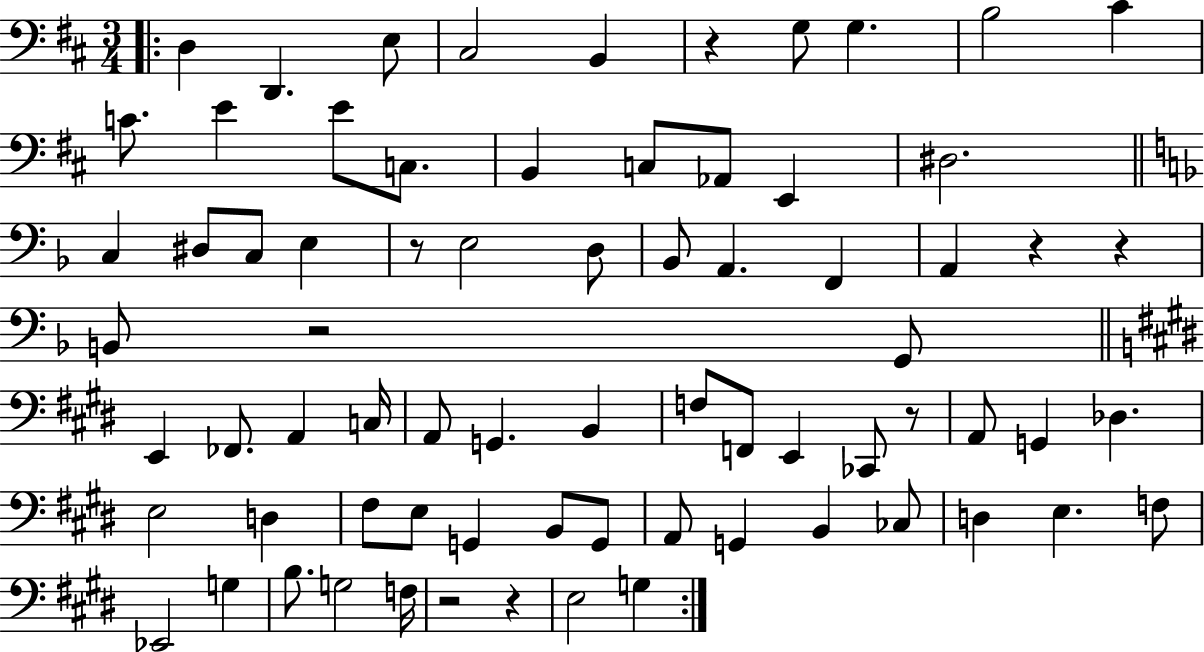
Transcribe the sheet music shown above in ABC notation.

X:1
T:
M:3/4
L:1/8
K:D clef=bass
|: D,2 D,,3 E, | C,4 B,,2 | z2 G, G,3 | B,4 C2 |
=C3/2 E2 E =C,3/2 | B,,2 =C, _A,, E,,2 | ^D,6 ||
K:Dm clef=bass
C,2 ^D, C, E,2 | z E,4 D, | B,, A,,3 F,,2 | A,,2 z2 z2 |
=B,, z4 G,, ||
K:E clef=bass
E,,2 _F,,3/2 A,,2 =C,/2 | A,, =G,,3 B,,2 | =F, =F,, E,,2 _C,, z | A,, =G,,2 _D,3 |
E,4 =D,2 | F, E, =G,,2 B,, =G,, | A,, =G,,2 B,,2 _C, | =D,2 E,3 =F, |
_E,,4 =G,2 | B,3/2 =G,4 =F,/2 | z4 z2 | E,4 =G,2 :|